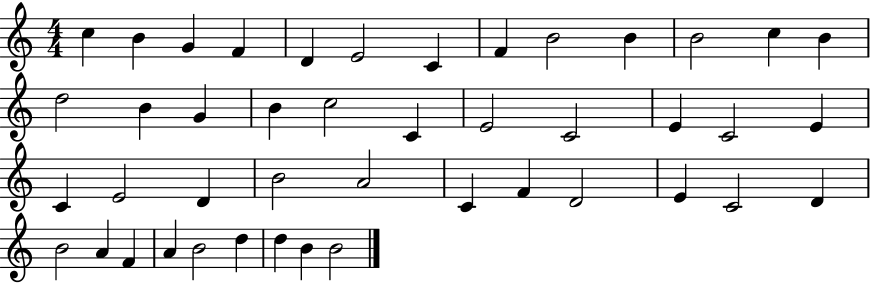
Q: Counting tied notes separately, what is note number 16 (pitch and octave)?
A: G4